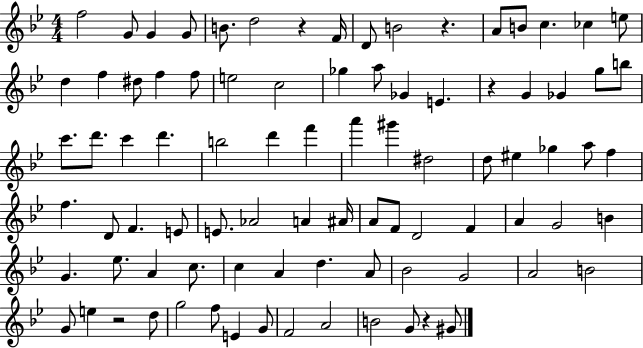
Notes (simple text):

F5/h G4/e G4/q G4/e B4/e. D5/h R/q F4/s D4/e B4/h R/q. A4/e B4/e C5/q. Cb5/q E5/e D5/q F5/q D#5/e F5/q F5/e E5/h C5/h Gb5/q A5/e Gb4/q E4/q. R/q G4/q Gb4/q G5/e B5/e C6/e. D6/e. C6/q D6/q. B5/h D6/q F6/q A6/q G#6/q D#5/h D5/e E#5/q Gb5/q A5/e F5/q F5/q. D4/e F4/q. E4/e E4/e. Ab4/h A4/q A#4/s A4/e F4/e D4/h F4/q A4/q G4/h B4/q G4/q. Eb5/e. A4/q C5/e. C5/q A4/q D5/q. A4/e Bb4/h G4/h A4/h B4/h G4/e E5/q R/h D5/e G5/h F5/e E4/q G4/e F4/h A4/h B4/h G4/e R/q G#4/e